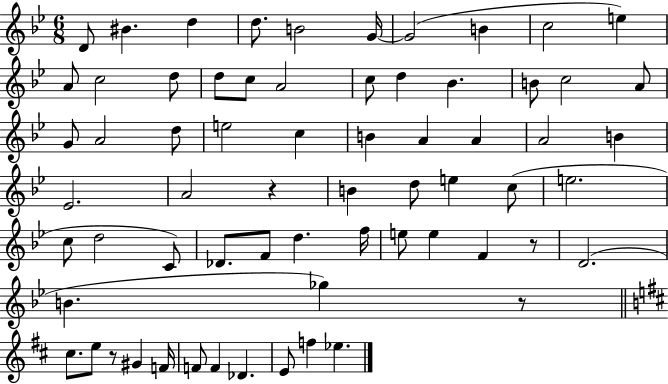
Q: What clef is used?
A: treble